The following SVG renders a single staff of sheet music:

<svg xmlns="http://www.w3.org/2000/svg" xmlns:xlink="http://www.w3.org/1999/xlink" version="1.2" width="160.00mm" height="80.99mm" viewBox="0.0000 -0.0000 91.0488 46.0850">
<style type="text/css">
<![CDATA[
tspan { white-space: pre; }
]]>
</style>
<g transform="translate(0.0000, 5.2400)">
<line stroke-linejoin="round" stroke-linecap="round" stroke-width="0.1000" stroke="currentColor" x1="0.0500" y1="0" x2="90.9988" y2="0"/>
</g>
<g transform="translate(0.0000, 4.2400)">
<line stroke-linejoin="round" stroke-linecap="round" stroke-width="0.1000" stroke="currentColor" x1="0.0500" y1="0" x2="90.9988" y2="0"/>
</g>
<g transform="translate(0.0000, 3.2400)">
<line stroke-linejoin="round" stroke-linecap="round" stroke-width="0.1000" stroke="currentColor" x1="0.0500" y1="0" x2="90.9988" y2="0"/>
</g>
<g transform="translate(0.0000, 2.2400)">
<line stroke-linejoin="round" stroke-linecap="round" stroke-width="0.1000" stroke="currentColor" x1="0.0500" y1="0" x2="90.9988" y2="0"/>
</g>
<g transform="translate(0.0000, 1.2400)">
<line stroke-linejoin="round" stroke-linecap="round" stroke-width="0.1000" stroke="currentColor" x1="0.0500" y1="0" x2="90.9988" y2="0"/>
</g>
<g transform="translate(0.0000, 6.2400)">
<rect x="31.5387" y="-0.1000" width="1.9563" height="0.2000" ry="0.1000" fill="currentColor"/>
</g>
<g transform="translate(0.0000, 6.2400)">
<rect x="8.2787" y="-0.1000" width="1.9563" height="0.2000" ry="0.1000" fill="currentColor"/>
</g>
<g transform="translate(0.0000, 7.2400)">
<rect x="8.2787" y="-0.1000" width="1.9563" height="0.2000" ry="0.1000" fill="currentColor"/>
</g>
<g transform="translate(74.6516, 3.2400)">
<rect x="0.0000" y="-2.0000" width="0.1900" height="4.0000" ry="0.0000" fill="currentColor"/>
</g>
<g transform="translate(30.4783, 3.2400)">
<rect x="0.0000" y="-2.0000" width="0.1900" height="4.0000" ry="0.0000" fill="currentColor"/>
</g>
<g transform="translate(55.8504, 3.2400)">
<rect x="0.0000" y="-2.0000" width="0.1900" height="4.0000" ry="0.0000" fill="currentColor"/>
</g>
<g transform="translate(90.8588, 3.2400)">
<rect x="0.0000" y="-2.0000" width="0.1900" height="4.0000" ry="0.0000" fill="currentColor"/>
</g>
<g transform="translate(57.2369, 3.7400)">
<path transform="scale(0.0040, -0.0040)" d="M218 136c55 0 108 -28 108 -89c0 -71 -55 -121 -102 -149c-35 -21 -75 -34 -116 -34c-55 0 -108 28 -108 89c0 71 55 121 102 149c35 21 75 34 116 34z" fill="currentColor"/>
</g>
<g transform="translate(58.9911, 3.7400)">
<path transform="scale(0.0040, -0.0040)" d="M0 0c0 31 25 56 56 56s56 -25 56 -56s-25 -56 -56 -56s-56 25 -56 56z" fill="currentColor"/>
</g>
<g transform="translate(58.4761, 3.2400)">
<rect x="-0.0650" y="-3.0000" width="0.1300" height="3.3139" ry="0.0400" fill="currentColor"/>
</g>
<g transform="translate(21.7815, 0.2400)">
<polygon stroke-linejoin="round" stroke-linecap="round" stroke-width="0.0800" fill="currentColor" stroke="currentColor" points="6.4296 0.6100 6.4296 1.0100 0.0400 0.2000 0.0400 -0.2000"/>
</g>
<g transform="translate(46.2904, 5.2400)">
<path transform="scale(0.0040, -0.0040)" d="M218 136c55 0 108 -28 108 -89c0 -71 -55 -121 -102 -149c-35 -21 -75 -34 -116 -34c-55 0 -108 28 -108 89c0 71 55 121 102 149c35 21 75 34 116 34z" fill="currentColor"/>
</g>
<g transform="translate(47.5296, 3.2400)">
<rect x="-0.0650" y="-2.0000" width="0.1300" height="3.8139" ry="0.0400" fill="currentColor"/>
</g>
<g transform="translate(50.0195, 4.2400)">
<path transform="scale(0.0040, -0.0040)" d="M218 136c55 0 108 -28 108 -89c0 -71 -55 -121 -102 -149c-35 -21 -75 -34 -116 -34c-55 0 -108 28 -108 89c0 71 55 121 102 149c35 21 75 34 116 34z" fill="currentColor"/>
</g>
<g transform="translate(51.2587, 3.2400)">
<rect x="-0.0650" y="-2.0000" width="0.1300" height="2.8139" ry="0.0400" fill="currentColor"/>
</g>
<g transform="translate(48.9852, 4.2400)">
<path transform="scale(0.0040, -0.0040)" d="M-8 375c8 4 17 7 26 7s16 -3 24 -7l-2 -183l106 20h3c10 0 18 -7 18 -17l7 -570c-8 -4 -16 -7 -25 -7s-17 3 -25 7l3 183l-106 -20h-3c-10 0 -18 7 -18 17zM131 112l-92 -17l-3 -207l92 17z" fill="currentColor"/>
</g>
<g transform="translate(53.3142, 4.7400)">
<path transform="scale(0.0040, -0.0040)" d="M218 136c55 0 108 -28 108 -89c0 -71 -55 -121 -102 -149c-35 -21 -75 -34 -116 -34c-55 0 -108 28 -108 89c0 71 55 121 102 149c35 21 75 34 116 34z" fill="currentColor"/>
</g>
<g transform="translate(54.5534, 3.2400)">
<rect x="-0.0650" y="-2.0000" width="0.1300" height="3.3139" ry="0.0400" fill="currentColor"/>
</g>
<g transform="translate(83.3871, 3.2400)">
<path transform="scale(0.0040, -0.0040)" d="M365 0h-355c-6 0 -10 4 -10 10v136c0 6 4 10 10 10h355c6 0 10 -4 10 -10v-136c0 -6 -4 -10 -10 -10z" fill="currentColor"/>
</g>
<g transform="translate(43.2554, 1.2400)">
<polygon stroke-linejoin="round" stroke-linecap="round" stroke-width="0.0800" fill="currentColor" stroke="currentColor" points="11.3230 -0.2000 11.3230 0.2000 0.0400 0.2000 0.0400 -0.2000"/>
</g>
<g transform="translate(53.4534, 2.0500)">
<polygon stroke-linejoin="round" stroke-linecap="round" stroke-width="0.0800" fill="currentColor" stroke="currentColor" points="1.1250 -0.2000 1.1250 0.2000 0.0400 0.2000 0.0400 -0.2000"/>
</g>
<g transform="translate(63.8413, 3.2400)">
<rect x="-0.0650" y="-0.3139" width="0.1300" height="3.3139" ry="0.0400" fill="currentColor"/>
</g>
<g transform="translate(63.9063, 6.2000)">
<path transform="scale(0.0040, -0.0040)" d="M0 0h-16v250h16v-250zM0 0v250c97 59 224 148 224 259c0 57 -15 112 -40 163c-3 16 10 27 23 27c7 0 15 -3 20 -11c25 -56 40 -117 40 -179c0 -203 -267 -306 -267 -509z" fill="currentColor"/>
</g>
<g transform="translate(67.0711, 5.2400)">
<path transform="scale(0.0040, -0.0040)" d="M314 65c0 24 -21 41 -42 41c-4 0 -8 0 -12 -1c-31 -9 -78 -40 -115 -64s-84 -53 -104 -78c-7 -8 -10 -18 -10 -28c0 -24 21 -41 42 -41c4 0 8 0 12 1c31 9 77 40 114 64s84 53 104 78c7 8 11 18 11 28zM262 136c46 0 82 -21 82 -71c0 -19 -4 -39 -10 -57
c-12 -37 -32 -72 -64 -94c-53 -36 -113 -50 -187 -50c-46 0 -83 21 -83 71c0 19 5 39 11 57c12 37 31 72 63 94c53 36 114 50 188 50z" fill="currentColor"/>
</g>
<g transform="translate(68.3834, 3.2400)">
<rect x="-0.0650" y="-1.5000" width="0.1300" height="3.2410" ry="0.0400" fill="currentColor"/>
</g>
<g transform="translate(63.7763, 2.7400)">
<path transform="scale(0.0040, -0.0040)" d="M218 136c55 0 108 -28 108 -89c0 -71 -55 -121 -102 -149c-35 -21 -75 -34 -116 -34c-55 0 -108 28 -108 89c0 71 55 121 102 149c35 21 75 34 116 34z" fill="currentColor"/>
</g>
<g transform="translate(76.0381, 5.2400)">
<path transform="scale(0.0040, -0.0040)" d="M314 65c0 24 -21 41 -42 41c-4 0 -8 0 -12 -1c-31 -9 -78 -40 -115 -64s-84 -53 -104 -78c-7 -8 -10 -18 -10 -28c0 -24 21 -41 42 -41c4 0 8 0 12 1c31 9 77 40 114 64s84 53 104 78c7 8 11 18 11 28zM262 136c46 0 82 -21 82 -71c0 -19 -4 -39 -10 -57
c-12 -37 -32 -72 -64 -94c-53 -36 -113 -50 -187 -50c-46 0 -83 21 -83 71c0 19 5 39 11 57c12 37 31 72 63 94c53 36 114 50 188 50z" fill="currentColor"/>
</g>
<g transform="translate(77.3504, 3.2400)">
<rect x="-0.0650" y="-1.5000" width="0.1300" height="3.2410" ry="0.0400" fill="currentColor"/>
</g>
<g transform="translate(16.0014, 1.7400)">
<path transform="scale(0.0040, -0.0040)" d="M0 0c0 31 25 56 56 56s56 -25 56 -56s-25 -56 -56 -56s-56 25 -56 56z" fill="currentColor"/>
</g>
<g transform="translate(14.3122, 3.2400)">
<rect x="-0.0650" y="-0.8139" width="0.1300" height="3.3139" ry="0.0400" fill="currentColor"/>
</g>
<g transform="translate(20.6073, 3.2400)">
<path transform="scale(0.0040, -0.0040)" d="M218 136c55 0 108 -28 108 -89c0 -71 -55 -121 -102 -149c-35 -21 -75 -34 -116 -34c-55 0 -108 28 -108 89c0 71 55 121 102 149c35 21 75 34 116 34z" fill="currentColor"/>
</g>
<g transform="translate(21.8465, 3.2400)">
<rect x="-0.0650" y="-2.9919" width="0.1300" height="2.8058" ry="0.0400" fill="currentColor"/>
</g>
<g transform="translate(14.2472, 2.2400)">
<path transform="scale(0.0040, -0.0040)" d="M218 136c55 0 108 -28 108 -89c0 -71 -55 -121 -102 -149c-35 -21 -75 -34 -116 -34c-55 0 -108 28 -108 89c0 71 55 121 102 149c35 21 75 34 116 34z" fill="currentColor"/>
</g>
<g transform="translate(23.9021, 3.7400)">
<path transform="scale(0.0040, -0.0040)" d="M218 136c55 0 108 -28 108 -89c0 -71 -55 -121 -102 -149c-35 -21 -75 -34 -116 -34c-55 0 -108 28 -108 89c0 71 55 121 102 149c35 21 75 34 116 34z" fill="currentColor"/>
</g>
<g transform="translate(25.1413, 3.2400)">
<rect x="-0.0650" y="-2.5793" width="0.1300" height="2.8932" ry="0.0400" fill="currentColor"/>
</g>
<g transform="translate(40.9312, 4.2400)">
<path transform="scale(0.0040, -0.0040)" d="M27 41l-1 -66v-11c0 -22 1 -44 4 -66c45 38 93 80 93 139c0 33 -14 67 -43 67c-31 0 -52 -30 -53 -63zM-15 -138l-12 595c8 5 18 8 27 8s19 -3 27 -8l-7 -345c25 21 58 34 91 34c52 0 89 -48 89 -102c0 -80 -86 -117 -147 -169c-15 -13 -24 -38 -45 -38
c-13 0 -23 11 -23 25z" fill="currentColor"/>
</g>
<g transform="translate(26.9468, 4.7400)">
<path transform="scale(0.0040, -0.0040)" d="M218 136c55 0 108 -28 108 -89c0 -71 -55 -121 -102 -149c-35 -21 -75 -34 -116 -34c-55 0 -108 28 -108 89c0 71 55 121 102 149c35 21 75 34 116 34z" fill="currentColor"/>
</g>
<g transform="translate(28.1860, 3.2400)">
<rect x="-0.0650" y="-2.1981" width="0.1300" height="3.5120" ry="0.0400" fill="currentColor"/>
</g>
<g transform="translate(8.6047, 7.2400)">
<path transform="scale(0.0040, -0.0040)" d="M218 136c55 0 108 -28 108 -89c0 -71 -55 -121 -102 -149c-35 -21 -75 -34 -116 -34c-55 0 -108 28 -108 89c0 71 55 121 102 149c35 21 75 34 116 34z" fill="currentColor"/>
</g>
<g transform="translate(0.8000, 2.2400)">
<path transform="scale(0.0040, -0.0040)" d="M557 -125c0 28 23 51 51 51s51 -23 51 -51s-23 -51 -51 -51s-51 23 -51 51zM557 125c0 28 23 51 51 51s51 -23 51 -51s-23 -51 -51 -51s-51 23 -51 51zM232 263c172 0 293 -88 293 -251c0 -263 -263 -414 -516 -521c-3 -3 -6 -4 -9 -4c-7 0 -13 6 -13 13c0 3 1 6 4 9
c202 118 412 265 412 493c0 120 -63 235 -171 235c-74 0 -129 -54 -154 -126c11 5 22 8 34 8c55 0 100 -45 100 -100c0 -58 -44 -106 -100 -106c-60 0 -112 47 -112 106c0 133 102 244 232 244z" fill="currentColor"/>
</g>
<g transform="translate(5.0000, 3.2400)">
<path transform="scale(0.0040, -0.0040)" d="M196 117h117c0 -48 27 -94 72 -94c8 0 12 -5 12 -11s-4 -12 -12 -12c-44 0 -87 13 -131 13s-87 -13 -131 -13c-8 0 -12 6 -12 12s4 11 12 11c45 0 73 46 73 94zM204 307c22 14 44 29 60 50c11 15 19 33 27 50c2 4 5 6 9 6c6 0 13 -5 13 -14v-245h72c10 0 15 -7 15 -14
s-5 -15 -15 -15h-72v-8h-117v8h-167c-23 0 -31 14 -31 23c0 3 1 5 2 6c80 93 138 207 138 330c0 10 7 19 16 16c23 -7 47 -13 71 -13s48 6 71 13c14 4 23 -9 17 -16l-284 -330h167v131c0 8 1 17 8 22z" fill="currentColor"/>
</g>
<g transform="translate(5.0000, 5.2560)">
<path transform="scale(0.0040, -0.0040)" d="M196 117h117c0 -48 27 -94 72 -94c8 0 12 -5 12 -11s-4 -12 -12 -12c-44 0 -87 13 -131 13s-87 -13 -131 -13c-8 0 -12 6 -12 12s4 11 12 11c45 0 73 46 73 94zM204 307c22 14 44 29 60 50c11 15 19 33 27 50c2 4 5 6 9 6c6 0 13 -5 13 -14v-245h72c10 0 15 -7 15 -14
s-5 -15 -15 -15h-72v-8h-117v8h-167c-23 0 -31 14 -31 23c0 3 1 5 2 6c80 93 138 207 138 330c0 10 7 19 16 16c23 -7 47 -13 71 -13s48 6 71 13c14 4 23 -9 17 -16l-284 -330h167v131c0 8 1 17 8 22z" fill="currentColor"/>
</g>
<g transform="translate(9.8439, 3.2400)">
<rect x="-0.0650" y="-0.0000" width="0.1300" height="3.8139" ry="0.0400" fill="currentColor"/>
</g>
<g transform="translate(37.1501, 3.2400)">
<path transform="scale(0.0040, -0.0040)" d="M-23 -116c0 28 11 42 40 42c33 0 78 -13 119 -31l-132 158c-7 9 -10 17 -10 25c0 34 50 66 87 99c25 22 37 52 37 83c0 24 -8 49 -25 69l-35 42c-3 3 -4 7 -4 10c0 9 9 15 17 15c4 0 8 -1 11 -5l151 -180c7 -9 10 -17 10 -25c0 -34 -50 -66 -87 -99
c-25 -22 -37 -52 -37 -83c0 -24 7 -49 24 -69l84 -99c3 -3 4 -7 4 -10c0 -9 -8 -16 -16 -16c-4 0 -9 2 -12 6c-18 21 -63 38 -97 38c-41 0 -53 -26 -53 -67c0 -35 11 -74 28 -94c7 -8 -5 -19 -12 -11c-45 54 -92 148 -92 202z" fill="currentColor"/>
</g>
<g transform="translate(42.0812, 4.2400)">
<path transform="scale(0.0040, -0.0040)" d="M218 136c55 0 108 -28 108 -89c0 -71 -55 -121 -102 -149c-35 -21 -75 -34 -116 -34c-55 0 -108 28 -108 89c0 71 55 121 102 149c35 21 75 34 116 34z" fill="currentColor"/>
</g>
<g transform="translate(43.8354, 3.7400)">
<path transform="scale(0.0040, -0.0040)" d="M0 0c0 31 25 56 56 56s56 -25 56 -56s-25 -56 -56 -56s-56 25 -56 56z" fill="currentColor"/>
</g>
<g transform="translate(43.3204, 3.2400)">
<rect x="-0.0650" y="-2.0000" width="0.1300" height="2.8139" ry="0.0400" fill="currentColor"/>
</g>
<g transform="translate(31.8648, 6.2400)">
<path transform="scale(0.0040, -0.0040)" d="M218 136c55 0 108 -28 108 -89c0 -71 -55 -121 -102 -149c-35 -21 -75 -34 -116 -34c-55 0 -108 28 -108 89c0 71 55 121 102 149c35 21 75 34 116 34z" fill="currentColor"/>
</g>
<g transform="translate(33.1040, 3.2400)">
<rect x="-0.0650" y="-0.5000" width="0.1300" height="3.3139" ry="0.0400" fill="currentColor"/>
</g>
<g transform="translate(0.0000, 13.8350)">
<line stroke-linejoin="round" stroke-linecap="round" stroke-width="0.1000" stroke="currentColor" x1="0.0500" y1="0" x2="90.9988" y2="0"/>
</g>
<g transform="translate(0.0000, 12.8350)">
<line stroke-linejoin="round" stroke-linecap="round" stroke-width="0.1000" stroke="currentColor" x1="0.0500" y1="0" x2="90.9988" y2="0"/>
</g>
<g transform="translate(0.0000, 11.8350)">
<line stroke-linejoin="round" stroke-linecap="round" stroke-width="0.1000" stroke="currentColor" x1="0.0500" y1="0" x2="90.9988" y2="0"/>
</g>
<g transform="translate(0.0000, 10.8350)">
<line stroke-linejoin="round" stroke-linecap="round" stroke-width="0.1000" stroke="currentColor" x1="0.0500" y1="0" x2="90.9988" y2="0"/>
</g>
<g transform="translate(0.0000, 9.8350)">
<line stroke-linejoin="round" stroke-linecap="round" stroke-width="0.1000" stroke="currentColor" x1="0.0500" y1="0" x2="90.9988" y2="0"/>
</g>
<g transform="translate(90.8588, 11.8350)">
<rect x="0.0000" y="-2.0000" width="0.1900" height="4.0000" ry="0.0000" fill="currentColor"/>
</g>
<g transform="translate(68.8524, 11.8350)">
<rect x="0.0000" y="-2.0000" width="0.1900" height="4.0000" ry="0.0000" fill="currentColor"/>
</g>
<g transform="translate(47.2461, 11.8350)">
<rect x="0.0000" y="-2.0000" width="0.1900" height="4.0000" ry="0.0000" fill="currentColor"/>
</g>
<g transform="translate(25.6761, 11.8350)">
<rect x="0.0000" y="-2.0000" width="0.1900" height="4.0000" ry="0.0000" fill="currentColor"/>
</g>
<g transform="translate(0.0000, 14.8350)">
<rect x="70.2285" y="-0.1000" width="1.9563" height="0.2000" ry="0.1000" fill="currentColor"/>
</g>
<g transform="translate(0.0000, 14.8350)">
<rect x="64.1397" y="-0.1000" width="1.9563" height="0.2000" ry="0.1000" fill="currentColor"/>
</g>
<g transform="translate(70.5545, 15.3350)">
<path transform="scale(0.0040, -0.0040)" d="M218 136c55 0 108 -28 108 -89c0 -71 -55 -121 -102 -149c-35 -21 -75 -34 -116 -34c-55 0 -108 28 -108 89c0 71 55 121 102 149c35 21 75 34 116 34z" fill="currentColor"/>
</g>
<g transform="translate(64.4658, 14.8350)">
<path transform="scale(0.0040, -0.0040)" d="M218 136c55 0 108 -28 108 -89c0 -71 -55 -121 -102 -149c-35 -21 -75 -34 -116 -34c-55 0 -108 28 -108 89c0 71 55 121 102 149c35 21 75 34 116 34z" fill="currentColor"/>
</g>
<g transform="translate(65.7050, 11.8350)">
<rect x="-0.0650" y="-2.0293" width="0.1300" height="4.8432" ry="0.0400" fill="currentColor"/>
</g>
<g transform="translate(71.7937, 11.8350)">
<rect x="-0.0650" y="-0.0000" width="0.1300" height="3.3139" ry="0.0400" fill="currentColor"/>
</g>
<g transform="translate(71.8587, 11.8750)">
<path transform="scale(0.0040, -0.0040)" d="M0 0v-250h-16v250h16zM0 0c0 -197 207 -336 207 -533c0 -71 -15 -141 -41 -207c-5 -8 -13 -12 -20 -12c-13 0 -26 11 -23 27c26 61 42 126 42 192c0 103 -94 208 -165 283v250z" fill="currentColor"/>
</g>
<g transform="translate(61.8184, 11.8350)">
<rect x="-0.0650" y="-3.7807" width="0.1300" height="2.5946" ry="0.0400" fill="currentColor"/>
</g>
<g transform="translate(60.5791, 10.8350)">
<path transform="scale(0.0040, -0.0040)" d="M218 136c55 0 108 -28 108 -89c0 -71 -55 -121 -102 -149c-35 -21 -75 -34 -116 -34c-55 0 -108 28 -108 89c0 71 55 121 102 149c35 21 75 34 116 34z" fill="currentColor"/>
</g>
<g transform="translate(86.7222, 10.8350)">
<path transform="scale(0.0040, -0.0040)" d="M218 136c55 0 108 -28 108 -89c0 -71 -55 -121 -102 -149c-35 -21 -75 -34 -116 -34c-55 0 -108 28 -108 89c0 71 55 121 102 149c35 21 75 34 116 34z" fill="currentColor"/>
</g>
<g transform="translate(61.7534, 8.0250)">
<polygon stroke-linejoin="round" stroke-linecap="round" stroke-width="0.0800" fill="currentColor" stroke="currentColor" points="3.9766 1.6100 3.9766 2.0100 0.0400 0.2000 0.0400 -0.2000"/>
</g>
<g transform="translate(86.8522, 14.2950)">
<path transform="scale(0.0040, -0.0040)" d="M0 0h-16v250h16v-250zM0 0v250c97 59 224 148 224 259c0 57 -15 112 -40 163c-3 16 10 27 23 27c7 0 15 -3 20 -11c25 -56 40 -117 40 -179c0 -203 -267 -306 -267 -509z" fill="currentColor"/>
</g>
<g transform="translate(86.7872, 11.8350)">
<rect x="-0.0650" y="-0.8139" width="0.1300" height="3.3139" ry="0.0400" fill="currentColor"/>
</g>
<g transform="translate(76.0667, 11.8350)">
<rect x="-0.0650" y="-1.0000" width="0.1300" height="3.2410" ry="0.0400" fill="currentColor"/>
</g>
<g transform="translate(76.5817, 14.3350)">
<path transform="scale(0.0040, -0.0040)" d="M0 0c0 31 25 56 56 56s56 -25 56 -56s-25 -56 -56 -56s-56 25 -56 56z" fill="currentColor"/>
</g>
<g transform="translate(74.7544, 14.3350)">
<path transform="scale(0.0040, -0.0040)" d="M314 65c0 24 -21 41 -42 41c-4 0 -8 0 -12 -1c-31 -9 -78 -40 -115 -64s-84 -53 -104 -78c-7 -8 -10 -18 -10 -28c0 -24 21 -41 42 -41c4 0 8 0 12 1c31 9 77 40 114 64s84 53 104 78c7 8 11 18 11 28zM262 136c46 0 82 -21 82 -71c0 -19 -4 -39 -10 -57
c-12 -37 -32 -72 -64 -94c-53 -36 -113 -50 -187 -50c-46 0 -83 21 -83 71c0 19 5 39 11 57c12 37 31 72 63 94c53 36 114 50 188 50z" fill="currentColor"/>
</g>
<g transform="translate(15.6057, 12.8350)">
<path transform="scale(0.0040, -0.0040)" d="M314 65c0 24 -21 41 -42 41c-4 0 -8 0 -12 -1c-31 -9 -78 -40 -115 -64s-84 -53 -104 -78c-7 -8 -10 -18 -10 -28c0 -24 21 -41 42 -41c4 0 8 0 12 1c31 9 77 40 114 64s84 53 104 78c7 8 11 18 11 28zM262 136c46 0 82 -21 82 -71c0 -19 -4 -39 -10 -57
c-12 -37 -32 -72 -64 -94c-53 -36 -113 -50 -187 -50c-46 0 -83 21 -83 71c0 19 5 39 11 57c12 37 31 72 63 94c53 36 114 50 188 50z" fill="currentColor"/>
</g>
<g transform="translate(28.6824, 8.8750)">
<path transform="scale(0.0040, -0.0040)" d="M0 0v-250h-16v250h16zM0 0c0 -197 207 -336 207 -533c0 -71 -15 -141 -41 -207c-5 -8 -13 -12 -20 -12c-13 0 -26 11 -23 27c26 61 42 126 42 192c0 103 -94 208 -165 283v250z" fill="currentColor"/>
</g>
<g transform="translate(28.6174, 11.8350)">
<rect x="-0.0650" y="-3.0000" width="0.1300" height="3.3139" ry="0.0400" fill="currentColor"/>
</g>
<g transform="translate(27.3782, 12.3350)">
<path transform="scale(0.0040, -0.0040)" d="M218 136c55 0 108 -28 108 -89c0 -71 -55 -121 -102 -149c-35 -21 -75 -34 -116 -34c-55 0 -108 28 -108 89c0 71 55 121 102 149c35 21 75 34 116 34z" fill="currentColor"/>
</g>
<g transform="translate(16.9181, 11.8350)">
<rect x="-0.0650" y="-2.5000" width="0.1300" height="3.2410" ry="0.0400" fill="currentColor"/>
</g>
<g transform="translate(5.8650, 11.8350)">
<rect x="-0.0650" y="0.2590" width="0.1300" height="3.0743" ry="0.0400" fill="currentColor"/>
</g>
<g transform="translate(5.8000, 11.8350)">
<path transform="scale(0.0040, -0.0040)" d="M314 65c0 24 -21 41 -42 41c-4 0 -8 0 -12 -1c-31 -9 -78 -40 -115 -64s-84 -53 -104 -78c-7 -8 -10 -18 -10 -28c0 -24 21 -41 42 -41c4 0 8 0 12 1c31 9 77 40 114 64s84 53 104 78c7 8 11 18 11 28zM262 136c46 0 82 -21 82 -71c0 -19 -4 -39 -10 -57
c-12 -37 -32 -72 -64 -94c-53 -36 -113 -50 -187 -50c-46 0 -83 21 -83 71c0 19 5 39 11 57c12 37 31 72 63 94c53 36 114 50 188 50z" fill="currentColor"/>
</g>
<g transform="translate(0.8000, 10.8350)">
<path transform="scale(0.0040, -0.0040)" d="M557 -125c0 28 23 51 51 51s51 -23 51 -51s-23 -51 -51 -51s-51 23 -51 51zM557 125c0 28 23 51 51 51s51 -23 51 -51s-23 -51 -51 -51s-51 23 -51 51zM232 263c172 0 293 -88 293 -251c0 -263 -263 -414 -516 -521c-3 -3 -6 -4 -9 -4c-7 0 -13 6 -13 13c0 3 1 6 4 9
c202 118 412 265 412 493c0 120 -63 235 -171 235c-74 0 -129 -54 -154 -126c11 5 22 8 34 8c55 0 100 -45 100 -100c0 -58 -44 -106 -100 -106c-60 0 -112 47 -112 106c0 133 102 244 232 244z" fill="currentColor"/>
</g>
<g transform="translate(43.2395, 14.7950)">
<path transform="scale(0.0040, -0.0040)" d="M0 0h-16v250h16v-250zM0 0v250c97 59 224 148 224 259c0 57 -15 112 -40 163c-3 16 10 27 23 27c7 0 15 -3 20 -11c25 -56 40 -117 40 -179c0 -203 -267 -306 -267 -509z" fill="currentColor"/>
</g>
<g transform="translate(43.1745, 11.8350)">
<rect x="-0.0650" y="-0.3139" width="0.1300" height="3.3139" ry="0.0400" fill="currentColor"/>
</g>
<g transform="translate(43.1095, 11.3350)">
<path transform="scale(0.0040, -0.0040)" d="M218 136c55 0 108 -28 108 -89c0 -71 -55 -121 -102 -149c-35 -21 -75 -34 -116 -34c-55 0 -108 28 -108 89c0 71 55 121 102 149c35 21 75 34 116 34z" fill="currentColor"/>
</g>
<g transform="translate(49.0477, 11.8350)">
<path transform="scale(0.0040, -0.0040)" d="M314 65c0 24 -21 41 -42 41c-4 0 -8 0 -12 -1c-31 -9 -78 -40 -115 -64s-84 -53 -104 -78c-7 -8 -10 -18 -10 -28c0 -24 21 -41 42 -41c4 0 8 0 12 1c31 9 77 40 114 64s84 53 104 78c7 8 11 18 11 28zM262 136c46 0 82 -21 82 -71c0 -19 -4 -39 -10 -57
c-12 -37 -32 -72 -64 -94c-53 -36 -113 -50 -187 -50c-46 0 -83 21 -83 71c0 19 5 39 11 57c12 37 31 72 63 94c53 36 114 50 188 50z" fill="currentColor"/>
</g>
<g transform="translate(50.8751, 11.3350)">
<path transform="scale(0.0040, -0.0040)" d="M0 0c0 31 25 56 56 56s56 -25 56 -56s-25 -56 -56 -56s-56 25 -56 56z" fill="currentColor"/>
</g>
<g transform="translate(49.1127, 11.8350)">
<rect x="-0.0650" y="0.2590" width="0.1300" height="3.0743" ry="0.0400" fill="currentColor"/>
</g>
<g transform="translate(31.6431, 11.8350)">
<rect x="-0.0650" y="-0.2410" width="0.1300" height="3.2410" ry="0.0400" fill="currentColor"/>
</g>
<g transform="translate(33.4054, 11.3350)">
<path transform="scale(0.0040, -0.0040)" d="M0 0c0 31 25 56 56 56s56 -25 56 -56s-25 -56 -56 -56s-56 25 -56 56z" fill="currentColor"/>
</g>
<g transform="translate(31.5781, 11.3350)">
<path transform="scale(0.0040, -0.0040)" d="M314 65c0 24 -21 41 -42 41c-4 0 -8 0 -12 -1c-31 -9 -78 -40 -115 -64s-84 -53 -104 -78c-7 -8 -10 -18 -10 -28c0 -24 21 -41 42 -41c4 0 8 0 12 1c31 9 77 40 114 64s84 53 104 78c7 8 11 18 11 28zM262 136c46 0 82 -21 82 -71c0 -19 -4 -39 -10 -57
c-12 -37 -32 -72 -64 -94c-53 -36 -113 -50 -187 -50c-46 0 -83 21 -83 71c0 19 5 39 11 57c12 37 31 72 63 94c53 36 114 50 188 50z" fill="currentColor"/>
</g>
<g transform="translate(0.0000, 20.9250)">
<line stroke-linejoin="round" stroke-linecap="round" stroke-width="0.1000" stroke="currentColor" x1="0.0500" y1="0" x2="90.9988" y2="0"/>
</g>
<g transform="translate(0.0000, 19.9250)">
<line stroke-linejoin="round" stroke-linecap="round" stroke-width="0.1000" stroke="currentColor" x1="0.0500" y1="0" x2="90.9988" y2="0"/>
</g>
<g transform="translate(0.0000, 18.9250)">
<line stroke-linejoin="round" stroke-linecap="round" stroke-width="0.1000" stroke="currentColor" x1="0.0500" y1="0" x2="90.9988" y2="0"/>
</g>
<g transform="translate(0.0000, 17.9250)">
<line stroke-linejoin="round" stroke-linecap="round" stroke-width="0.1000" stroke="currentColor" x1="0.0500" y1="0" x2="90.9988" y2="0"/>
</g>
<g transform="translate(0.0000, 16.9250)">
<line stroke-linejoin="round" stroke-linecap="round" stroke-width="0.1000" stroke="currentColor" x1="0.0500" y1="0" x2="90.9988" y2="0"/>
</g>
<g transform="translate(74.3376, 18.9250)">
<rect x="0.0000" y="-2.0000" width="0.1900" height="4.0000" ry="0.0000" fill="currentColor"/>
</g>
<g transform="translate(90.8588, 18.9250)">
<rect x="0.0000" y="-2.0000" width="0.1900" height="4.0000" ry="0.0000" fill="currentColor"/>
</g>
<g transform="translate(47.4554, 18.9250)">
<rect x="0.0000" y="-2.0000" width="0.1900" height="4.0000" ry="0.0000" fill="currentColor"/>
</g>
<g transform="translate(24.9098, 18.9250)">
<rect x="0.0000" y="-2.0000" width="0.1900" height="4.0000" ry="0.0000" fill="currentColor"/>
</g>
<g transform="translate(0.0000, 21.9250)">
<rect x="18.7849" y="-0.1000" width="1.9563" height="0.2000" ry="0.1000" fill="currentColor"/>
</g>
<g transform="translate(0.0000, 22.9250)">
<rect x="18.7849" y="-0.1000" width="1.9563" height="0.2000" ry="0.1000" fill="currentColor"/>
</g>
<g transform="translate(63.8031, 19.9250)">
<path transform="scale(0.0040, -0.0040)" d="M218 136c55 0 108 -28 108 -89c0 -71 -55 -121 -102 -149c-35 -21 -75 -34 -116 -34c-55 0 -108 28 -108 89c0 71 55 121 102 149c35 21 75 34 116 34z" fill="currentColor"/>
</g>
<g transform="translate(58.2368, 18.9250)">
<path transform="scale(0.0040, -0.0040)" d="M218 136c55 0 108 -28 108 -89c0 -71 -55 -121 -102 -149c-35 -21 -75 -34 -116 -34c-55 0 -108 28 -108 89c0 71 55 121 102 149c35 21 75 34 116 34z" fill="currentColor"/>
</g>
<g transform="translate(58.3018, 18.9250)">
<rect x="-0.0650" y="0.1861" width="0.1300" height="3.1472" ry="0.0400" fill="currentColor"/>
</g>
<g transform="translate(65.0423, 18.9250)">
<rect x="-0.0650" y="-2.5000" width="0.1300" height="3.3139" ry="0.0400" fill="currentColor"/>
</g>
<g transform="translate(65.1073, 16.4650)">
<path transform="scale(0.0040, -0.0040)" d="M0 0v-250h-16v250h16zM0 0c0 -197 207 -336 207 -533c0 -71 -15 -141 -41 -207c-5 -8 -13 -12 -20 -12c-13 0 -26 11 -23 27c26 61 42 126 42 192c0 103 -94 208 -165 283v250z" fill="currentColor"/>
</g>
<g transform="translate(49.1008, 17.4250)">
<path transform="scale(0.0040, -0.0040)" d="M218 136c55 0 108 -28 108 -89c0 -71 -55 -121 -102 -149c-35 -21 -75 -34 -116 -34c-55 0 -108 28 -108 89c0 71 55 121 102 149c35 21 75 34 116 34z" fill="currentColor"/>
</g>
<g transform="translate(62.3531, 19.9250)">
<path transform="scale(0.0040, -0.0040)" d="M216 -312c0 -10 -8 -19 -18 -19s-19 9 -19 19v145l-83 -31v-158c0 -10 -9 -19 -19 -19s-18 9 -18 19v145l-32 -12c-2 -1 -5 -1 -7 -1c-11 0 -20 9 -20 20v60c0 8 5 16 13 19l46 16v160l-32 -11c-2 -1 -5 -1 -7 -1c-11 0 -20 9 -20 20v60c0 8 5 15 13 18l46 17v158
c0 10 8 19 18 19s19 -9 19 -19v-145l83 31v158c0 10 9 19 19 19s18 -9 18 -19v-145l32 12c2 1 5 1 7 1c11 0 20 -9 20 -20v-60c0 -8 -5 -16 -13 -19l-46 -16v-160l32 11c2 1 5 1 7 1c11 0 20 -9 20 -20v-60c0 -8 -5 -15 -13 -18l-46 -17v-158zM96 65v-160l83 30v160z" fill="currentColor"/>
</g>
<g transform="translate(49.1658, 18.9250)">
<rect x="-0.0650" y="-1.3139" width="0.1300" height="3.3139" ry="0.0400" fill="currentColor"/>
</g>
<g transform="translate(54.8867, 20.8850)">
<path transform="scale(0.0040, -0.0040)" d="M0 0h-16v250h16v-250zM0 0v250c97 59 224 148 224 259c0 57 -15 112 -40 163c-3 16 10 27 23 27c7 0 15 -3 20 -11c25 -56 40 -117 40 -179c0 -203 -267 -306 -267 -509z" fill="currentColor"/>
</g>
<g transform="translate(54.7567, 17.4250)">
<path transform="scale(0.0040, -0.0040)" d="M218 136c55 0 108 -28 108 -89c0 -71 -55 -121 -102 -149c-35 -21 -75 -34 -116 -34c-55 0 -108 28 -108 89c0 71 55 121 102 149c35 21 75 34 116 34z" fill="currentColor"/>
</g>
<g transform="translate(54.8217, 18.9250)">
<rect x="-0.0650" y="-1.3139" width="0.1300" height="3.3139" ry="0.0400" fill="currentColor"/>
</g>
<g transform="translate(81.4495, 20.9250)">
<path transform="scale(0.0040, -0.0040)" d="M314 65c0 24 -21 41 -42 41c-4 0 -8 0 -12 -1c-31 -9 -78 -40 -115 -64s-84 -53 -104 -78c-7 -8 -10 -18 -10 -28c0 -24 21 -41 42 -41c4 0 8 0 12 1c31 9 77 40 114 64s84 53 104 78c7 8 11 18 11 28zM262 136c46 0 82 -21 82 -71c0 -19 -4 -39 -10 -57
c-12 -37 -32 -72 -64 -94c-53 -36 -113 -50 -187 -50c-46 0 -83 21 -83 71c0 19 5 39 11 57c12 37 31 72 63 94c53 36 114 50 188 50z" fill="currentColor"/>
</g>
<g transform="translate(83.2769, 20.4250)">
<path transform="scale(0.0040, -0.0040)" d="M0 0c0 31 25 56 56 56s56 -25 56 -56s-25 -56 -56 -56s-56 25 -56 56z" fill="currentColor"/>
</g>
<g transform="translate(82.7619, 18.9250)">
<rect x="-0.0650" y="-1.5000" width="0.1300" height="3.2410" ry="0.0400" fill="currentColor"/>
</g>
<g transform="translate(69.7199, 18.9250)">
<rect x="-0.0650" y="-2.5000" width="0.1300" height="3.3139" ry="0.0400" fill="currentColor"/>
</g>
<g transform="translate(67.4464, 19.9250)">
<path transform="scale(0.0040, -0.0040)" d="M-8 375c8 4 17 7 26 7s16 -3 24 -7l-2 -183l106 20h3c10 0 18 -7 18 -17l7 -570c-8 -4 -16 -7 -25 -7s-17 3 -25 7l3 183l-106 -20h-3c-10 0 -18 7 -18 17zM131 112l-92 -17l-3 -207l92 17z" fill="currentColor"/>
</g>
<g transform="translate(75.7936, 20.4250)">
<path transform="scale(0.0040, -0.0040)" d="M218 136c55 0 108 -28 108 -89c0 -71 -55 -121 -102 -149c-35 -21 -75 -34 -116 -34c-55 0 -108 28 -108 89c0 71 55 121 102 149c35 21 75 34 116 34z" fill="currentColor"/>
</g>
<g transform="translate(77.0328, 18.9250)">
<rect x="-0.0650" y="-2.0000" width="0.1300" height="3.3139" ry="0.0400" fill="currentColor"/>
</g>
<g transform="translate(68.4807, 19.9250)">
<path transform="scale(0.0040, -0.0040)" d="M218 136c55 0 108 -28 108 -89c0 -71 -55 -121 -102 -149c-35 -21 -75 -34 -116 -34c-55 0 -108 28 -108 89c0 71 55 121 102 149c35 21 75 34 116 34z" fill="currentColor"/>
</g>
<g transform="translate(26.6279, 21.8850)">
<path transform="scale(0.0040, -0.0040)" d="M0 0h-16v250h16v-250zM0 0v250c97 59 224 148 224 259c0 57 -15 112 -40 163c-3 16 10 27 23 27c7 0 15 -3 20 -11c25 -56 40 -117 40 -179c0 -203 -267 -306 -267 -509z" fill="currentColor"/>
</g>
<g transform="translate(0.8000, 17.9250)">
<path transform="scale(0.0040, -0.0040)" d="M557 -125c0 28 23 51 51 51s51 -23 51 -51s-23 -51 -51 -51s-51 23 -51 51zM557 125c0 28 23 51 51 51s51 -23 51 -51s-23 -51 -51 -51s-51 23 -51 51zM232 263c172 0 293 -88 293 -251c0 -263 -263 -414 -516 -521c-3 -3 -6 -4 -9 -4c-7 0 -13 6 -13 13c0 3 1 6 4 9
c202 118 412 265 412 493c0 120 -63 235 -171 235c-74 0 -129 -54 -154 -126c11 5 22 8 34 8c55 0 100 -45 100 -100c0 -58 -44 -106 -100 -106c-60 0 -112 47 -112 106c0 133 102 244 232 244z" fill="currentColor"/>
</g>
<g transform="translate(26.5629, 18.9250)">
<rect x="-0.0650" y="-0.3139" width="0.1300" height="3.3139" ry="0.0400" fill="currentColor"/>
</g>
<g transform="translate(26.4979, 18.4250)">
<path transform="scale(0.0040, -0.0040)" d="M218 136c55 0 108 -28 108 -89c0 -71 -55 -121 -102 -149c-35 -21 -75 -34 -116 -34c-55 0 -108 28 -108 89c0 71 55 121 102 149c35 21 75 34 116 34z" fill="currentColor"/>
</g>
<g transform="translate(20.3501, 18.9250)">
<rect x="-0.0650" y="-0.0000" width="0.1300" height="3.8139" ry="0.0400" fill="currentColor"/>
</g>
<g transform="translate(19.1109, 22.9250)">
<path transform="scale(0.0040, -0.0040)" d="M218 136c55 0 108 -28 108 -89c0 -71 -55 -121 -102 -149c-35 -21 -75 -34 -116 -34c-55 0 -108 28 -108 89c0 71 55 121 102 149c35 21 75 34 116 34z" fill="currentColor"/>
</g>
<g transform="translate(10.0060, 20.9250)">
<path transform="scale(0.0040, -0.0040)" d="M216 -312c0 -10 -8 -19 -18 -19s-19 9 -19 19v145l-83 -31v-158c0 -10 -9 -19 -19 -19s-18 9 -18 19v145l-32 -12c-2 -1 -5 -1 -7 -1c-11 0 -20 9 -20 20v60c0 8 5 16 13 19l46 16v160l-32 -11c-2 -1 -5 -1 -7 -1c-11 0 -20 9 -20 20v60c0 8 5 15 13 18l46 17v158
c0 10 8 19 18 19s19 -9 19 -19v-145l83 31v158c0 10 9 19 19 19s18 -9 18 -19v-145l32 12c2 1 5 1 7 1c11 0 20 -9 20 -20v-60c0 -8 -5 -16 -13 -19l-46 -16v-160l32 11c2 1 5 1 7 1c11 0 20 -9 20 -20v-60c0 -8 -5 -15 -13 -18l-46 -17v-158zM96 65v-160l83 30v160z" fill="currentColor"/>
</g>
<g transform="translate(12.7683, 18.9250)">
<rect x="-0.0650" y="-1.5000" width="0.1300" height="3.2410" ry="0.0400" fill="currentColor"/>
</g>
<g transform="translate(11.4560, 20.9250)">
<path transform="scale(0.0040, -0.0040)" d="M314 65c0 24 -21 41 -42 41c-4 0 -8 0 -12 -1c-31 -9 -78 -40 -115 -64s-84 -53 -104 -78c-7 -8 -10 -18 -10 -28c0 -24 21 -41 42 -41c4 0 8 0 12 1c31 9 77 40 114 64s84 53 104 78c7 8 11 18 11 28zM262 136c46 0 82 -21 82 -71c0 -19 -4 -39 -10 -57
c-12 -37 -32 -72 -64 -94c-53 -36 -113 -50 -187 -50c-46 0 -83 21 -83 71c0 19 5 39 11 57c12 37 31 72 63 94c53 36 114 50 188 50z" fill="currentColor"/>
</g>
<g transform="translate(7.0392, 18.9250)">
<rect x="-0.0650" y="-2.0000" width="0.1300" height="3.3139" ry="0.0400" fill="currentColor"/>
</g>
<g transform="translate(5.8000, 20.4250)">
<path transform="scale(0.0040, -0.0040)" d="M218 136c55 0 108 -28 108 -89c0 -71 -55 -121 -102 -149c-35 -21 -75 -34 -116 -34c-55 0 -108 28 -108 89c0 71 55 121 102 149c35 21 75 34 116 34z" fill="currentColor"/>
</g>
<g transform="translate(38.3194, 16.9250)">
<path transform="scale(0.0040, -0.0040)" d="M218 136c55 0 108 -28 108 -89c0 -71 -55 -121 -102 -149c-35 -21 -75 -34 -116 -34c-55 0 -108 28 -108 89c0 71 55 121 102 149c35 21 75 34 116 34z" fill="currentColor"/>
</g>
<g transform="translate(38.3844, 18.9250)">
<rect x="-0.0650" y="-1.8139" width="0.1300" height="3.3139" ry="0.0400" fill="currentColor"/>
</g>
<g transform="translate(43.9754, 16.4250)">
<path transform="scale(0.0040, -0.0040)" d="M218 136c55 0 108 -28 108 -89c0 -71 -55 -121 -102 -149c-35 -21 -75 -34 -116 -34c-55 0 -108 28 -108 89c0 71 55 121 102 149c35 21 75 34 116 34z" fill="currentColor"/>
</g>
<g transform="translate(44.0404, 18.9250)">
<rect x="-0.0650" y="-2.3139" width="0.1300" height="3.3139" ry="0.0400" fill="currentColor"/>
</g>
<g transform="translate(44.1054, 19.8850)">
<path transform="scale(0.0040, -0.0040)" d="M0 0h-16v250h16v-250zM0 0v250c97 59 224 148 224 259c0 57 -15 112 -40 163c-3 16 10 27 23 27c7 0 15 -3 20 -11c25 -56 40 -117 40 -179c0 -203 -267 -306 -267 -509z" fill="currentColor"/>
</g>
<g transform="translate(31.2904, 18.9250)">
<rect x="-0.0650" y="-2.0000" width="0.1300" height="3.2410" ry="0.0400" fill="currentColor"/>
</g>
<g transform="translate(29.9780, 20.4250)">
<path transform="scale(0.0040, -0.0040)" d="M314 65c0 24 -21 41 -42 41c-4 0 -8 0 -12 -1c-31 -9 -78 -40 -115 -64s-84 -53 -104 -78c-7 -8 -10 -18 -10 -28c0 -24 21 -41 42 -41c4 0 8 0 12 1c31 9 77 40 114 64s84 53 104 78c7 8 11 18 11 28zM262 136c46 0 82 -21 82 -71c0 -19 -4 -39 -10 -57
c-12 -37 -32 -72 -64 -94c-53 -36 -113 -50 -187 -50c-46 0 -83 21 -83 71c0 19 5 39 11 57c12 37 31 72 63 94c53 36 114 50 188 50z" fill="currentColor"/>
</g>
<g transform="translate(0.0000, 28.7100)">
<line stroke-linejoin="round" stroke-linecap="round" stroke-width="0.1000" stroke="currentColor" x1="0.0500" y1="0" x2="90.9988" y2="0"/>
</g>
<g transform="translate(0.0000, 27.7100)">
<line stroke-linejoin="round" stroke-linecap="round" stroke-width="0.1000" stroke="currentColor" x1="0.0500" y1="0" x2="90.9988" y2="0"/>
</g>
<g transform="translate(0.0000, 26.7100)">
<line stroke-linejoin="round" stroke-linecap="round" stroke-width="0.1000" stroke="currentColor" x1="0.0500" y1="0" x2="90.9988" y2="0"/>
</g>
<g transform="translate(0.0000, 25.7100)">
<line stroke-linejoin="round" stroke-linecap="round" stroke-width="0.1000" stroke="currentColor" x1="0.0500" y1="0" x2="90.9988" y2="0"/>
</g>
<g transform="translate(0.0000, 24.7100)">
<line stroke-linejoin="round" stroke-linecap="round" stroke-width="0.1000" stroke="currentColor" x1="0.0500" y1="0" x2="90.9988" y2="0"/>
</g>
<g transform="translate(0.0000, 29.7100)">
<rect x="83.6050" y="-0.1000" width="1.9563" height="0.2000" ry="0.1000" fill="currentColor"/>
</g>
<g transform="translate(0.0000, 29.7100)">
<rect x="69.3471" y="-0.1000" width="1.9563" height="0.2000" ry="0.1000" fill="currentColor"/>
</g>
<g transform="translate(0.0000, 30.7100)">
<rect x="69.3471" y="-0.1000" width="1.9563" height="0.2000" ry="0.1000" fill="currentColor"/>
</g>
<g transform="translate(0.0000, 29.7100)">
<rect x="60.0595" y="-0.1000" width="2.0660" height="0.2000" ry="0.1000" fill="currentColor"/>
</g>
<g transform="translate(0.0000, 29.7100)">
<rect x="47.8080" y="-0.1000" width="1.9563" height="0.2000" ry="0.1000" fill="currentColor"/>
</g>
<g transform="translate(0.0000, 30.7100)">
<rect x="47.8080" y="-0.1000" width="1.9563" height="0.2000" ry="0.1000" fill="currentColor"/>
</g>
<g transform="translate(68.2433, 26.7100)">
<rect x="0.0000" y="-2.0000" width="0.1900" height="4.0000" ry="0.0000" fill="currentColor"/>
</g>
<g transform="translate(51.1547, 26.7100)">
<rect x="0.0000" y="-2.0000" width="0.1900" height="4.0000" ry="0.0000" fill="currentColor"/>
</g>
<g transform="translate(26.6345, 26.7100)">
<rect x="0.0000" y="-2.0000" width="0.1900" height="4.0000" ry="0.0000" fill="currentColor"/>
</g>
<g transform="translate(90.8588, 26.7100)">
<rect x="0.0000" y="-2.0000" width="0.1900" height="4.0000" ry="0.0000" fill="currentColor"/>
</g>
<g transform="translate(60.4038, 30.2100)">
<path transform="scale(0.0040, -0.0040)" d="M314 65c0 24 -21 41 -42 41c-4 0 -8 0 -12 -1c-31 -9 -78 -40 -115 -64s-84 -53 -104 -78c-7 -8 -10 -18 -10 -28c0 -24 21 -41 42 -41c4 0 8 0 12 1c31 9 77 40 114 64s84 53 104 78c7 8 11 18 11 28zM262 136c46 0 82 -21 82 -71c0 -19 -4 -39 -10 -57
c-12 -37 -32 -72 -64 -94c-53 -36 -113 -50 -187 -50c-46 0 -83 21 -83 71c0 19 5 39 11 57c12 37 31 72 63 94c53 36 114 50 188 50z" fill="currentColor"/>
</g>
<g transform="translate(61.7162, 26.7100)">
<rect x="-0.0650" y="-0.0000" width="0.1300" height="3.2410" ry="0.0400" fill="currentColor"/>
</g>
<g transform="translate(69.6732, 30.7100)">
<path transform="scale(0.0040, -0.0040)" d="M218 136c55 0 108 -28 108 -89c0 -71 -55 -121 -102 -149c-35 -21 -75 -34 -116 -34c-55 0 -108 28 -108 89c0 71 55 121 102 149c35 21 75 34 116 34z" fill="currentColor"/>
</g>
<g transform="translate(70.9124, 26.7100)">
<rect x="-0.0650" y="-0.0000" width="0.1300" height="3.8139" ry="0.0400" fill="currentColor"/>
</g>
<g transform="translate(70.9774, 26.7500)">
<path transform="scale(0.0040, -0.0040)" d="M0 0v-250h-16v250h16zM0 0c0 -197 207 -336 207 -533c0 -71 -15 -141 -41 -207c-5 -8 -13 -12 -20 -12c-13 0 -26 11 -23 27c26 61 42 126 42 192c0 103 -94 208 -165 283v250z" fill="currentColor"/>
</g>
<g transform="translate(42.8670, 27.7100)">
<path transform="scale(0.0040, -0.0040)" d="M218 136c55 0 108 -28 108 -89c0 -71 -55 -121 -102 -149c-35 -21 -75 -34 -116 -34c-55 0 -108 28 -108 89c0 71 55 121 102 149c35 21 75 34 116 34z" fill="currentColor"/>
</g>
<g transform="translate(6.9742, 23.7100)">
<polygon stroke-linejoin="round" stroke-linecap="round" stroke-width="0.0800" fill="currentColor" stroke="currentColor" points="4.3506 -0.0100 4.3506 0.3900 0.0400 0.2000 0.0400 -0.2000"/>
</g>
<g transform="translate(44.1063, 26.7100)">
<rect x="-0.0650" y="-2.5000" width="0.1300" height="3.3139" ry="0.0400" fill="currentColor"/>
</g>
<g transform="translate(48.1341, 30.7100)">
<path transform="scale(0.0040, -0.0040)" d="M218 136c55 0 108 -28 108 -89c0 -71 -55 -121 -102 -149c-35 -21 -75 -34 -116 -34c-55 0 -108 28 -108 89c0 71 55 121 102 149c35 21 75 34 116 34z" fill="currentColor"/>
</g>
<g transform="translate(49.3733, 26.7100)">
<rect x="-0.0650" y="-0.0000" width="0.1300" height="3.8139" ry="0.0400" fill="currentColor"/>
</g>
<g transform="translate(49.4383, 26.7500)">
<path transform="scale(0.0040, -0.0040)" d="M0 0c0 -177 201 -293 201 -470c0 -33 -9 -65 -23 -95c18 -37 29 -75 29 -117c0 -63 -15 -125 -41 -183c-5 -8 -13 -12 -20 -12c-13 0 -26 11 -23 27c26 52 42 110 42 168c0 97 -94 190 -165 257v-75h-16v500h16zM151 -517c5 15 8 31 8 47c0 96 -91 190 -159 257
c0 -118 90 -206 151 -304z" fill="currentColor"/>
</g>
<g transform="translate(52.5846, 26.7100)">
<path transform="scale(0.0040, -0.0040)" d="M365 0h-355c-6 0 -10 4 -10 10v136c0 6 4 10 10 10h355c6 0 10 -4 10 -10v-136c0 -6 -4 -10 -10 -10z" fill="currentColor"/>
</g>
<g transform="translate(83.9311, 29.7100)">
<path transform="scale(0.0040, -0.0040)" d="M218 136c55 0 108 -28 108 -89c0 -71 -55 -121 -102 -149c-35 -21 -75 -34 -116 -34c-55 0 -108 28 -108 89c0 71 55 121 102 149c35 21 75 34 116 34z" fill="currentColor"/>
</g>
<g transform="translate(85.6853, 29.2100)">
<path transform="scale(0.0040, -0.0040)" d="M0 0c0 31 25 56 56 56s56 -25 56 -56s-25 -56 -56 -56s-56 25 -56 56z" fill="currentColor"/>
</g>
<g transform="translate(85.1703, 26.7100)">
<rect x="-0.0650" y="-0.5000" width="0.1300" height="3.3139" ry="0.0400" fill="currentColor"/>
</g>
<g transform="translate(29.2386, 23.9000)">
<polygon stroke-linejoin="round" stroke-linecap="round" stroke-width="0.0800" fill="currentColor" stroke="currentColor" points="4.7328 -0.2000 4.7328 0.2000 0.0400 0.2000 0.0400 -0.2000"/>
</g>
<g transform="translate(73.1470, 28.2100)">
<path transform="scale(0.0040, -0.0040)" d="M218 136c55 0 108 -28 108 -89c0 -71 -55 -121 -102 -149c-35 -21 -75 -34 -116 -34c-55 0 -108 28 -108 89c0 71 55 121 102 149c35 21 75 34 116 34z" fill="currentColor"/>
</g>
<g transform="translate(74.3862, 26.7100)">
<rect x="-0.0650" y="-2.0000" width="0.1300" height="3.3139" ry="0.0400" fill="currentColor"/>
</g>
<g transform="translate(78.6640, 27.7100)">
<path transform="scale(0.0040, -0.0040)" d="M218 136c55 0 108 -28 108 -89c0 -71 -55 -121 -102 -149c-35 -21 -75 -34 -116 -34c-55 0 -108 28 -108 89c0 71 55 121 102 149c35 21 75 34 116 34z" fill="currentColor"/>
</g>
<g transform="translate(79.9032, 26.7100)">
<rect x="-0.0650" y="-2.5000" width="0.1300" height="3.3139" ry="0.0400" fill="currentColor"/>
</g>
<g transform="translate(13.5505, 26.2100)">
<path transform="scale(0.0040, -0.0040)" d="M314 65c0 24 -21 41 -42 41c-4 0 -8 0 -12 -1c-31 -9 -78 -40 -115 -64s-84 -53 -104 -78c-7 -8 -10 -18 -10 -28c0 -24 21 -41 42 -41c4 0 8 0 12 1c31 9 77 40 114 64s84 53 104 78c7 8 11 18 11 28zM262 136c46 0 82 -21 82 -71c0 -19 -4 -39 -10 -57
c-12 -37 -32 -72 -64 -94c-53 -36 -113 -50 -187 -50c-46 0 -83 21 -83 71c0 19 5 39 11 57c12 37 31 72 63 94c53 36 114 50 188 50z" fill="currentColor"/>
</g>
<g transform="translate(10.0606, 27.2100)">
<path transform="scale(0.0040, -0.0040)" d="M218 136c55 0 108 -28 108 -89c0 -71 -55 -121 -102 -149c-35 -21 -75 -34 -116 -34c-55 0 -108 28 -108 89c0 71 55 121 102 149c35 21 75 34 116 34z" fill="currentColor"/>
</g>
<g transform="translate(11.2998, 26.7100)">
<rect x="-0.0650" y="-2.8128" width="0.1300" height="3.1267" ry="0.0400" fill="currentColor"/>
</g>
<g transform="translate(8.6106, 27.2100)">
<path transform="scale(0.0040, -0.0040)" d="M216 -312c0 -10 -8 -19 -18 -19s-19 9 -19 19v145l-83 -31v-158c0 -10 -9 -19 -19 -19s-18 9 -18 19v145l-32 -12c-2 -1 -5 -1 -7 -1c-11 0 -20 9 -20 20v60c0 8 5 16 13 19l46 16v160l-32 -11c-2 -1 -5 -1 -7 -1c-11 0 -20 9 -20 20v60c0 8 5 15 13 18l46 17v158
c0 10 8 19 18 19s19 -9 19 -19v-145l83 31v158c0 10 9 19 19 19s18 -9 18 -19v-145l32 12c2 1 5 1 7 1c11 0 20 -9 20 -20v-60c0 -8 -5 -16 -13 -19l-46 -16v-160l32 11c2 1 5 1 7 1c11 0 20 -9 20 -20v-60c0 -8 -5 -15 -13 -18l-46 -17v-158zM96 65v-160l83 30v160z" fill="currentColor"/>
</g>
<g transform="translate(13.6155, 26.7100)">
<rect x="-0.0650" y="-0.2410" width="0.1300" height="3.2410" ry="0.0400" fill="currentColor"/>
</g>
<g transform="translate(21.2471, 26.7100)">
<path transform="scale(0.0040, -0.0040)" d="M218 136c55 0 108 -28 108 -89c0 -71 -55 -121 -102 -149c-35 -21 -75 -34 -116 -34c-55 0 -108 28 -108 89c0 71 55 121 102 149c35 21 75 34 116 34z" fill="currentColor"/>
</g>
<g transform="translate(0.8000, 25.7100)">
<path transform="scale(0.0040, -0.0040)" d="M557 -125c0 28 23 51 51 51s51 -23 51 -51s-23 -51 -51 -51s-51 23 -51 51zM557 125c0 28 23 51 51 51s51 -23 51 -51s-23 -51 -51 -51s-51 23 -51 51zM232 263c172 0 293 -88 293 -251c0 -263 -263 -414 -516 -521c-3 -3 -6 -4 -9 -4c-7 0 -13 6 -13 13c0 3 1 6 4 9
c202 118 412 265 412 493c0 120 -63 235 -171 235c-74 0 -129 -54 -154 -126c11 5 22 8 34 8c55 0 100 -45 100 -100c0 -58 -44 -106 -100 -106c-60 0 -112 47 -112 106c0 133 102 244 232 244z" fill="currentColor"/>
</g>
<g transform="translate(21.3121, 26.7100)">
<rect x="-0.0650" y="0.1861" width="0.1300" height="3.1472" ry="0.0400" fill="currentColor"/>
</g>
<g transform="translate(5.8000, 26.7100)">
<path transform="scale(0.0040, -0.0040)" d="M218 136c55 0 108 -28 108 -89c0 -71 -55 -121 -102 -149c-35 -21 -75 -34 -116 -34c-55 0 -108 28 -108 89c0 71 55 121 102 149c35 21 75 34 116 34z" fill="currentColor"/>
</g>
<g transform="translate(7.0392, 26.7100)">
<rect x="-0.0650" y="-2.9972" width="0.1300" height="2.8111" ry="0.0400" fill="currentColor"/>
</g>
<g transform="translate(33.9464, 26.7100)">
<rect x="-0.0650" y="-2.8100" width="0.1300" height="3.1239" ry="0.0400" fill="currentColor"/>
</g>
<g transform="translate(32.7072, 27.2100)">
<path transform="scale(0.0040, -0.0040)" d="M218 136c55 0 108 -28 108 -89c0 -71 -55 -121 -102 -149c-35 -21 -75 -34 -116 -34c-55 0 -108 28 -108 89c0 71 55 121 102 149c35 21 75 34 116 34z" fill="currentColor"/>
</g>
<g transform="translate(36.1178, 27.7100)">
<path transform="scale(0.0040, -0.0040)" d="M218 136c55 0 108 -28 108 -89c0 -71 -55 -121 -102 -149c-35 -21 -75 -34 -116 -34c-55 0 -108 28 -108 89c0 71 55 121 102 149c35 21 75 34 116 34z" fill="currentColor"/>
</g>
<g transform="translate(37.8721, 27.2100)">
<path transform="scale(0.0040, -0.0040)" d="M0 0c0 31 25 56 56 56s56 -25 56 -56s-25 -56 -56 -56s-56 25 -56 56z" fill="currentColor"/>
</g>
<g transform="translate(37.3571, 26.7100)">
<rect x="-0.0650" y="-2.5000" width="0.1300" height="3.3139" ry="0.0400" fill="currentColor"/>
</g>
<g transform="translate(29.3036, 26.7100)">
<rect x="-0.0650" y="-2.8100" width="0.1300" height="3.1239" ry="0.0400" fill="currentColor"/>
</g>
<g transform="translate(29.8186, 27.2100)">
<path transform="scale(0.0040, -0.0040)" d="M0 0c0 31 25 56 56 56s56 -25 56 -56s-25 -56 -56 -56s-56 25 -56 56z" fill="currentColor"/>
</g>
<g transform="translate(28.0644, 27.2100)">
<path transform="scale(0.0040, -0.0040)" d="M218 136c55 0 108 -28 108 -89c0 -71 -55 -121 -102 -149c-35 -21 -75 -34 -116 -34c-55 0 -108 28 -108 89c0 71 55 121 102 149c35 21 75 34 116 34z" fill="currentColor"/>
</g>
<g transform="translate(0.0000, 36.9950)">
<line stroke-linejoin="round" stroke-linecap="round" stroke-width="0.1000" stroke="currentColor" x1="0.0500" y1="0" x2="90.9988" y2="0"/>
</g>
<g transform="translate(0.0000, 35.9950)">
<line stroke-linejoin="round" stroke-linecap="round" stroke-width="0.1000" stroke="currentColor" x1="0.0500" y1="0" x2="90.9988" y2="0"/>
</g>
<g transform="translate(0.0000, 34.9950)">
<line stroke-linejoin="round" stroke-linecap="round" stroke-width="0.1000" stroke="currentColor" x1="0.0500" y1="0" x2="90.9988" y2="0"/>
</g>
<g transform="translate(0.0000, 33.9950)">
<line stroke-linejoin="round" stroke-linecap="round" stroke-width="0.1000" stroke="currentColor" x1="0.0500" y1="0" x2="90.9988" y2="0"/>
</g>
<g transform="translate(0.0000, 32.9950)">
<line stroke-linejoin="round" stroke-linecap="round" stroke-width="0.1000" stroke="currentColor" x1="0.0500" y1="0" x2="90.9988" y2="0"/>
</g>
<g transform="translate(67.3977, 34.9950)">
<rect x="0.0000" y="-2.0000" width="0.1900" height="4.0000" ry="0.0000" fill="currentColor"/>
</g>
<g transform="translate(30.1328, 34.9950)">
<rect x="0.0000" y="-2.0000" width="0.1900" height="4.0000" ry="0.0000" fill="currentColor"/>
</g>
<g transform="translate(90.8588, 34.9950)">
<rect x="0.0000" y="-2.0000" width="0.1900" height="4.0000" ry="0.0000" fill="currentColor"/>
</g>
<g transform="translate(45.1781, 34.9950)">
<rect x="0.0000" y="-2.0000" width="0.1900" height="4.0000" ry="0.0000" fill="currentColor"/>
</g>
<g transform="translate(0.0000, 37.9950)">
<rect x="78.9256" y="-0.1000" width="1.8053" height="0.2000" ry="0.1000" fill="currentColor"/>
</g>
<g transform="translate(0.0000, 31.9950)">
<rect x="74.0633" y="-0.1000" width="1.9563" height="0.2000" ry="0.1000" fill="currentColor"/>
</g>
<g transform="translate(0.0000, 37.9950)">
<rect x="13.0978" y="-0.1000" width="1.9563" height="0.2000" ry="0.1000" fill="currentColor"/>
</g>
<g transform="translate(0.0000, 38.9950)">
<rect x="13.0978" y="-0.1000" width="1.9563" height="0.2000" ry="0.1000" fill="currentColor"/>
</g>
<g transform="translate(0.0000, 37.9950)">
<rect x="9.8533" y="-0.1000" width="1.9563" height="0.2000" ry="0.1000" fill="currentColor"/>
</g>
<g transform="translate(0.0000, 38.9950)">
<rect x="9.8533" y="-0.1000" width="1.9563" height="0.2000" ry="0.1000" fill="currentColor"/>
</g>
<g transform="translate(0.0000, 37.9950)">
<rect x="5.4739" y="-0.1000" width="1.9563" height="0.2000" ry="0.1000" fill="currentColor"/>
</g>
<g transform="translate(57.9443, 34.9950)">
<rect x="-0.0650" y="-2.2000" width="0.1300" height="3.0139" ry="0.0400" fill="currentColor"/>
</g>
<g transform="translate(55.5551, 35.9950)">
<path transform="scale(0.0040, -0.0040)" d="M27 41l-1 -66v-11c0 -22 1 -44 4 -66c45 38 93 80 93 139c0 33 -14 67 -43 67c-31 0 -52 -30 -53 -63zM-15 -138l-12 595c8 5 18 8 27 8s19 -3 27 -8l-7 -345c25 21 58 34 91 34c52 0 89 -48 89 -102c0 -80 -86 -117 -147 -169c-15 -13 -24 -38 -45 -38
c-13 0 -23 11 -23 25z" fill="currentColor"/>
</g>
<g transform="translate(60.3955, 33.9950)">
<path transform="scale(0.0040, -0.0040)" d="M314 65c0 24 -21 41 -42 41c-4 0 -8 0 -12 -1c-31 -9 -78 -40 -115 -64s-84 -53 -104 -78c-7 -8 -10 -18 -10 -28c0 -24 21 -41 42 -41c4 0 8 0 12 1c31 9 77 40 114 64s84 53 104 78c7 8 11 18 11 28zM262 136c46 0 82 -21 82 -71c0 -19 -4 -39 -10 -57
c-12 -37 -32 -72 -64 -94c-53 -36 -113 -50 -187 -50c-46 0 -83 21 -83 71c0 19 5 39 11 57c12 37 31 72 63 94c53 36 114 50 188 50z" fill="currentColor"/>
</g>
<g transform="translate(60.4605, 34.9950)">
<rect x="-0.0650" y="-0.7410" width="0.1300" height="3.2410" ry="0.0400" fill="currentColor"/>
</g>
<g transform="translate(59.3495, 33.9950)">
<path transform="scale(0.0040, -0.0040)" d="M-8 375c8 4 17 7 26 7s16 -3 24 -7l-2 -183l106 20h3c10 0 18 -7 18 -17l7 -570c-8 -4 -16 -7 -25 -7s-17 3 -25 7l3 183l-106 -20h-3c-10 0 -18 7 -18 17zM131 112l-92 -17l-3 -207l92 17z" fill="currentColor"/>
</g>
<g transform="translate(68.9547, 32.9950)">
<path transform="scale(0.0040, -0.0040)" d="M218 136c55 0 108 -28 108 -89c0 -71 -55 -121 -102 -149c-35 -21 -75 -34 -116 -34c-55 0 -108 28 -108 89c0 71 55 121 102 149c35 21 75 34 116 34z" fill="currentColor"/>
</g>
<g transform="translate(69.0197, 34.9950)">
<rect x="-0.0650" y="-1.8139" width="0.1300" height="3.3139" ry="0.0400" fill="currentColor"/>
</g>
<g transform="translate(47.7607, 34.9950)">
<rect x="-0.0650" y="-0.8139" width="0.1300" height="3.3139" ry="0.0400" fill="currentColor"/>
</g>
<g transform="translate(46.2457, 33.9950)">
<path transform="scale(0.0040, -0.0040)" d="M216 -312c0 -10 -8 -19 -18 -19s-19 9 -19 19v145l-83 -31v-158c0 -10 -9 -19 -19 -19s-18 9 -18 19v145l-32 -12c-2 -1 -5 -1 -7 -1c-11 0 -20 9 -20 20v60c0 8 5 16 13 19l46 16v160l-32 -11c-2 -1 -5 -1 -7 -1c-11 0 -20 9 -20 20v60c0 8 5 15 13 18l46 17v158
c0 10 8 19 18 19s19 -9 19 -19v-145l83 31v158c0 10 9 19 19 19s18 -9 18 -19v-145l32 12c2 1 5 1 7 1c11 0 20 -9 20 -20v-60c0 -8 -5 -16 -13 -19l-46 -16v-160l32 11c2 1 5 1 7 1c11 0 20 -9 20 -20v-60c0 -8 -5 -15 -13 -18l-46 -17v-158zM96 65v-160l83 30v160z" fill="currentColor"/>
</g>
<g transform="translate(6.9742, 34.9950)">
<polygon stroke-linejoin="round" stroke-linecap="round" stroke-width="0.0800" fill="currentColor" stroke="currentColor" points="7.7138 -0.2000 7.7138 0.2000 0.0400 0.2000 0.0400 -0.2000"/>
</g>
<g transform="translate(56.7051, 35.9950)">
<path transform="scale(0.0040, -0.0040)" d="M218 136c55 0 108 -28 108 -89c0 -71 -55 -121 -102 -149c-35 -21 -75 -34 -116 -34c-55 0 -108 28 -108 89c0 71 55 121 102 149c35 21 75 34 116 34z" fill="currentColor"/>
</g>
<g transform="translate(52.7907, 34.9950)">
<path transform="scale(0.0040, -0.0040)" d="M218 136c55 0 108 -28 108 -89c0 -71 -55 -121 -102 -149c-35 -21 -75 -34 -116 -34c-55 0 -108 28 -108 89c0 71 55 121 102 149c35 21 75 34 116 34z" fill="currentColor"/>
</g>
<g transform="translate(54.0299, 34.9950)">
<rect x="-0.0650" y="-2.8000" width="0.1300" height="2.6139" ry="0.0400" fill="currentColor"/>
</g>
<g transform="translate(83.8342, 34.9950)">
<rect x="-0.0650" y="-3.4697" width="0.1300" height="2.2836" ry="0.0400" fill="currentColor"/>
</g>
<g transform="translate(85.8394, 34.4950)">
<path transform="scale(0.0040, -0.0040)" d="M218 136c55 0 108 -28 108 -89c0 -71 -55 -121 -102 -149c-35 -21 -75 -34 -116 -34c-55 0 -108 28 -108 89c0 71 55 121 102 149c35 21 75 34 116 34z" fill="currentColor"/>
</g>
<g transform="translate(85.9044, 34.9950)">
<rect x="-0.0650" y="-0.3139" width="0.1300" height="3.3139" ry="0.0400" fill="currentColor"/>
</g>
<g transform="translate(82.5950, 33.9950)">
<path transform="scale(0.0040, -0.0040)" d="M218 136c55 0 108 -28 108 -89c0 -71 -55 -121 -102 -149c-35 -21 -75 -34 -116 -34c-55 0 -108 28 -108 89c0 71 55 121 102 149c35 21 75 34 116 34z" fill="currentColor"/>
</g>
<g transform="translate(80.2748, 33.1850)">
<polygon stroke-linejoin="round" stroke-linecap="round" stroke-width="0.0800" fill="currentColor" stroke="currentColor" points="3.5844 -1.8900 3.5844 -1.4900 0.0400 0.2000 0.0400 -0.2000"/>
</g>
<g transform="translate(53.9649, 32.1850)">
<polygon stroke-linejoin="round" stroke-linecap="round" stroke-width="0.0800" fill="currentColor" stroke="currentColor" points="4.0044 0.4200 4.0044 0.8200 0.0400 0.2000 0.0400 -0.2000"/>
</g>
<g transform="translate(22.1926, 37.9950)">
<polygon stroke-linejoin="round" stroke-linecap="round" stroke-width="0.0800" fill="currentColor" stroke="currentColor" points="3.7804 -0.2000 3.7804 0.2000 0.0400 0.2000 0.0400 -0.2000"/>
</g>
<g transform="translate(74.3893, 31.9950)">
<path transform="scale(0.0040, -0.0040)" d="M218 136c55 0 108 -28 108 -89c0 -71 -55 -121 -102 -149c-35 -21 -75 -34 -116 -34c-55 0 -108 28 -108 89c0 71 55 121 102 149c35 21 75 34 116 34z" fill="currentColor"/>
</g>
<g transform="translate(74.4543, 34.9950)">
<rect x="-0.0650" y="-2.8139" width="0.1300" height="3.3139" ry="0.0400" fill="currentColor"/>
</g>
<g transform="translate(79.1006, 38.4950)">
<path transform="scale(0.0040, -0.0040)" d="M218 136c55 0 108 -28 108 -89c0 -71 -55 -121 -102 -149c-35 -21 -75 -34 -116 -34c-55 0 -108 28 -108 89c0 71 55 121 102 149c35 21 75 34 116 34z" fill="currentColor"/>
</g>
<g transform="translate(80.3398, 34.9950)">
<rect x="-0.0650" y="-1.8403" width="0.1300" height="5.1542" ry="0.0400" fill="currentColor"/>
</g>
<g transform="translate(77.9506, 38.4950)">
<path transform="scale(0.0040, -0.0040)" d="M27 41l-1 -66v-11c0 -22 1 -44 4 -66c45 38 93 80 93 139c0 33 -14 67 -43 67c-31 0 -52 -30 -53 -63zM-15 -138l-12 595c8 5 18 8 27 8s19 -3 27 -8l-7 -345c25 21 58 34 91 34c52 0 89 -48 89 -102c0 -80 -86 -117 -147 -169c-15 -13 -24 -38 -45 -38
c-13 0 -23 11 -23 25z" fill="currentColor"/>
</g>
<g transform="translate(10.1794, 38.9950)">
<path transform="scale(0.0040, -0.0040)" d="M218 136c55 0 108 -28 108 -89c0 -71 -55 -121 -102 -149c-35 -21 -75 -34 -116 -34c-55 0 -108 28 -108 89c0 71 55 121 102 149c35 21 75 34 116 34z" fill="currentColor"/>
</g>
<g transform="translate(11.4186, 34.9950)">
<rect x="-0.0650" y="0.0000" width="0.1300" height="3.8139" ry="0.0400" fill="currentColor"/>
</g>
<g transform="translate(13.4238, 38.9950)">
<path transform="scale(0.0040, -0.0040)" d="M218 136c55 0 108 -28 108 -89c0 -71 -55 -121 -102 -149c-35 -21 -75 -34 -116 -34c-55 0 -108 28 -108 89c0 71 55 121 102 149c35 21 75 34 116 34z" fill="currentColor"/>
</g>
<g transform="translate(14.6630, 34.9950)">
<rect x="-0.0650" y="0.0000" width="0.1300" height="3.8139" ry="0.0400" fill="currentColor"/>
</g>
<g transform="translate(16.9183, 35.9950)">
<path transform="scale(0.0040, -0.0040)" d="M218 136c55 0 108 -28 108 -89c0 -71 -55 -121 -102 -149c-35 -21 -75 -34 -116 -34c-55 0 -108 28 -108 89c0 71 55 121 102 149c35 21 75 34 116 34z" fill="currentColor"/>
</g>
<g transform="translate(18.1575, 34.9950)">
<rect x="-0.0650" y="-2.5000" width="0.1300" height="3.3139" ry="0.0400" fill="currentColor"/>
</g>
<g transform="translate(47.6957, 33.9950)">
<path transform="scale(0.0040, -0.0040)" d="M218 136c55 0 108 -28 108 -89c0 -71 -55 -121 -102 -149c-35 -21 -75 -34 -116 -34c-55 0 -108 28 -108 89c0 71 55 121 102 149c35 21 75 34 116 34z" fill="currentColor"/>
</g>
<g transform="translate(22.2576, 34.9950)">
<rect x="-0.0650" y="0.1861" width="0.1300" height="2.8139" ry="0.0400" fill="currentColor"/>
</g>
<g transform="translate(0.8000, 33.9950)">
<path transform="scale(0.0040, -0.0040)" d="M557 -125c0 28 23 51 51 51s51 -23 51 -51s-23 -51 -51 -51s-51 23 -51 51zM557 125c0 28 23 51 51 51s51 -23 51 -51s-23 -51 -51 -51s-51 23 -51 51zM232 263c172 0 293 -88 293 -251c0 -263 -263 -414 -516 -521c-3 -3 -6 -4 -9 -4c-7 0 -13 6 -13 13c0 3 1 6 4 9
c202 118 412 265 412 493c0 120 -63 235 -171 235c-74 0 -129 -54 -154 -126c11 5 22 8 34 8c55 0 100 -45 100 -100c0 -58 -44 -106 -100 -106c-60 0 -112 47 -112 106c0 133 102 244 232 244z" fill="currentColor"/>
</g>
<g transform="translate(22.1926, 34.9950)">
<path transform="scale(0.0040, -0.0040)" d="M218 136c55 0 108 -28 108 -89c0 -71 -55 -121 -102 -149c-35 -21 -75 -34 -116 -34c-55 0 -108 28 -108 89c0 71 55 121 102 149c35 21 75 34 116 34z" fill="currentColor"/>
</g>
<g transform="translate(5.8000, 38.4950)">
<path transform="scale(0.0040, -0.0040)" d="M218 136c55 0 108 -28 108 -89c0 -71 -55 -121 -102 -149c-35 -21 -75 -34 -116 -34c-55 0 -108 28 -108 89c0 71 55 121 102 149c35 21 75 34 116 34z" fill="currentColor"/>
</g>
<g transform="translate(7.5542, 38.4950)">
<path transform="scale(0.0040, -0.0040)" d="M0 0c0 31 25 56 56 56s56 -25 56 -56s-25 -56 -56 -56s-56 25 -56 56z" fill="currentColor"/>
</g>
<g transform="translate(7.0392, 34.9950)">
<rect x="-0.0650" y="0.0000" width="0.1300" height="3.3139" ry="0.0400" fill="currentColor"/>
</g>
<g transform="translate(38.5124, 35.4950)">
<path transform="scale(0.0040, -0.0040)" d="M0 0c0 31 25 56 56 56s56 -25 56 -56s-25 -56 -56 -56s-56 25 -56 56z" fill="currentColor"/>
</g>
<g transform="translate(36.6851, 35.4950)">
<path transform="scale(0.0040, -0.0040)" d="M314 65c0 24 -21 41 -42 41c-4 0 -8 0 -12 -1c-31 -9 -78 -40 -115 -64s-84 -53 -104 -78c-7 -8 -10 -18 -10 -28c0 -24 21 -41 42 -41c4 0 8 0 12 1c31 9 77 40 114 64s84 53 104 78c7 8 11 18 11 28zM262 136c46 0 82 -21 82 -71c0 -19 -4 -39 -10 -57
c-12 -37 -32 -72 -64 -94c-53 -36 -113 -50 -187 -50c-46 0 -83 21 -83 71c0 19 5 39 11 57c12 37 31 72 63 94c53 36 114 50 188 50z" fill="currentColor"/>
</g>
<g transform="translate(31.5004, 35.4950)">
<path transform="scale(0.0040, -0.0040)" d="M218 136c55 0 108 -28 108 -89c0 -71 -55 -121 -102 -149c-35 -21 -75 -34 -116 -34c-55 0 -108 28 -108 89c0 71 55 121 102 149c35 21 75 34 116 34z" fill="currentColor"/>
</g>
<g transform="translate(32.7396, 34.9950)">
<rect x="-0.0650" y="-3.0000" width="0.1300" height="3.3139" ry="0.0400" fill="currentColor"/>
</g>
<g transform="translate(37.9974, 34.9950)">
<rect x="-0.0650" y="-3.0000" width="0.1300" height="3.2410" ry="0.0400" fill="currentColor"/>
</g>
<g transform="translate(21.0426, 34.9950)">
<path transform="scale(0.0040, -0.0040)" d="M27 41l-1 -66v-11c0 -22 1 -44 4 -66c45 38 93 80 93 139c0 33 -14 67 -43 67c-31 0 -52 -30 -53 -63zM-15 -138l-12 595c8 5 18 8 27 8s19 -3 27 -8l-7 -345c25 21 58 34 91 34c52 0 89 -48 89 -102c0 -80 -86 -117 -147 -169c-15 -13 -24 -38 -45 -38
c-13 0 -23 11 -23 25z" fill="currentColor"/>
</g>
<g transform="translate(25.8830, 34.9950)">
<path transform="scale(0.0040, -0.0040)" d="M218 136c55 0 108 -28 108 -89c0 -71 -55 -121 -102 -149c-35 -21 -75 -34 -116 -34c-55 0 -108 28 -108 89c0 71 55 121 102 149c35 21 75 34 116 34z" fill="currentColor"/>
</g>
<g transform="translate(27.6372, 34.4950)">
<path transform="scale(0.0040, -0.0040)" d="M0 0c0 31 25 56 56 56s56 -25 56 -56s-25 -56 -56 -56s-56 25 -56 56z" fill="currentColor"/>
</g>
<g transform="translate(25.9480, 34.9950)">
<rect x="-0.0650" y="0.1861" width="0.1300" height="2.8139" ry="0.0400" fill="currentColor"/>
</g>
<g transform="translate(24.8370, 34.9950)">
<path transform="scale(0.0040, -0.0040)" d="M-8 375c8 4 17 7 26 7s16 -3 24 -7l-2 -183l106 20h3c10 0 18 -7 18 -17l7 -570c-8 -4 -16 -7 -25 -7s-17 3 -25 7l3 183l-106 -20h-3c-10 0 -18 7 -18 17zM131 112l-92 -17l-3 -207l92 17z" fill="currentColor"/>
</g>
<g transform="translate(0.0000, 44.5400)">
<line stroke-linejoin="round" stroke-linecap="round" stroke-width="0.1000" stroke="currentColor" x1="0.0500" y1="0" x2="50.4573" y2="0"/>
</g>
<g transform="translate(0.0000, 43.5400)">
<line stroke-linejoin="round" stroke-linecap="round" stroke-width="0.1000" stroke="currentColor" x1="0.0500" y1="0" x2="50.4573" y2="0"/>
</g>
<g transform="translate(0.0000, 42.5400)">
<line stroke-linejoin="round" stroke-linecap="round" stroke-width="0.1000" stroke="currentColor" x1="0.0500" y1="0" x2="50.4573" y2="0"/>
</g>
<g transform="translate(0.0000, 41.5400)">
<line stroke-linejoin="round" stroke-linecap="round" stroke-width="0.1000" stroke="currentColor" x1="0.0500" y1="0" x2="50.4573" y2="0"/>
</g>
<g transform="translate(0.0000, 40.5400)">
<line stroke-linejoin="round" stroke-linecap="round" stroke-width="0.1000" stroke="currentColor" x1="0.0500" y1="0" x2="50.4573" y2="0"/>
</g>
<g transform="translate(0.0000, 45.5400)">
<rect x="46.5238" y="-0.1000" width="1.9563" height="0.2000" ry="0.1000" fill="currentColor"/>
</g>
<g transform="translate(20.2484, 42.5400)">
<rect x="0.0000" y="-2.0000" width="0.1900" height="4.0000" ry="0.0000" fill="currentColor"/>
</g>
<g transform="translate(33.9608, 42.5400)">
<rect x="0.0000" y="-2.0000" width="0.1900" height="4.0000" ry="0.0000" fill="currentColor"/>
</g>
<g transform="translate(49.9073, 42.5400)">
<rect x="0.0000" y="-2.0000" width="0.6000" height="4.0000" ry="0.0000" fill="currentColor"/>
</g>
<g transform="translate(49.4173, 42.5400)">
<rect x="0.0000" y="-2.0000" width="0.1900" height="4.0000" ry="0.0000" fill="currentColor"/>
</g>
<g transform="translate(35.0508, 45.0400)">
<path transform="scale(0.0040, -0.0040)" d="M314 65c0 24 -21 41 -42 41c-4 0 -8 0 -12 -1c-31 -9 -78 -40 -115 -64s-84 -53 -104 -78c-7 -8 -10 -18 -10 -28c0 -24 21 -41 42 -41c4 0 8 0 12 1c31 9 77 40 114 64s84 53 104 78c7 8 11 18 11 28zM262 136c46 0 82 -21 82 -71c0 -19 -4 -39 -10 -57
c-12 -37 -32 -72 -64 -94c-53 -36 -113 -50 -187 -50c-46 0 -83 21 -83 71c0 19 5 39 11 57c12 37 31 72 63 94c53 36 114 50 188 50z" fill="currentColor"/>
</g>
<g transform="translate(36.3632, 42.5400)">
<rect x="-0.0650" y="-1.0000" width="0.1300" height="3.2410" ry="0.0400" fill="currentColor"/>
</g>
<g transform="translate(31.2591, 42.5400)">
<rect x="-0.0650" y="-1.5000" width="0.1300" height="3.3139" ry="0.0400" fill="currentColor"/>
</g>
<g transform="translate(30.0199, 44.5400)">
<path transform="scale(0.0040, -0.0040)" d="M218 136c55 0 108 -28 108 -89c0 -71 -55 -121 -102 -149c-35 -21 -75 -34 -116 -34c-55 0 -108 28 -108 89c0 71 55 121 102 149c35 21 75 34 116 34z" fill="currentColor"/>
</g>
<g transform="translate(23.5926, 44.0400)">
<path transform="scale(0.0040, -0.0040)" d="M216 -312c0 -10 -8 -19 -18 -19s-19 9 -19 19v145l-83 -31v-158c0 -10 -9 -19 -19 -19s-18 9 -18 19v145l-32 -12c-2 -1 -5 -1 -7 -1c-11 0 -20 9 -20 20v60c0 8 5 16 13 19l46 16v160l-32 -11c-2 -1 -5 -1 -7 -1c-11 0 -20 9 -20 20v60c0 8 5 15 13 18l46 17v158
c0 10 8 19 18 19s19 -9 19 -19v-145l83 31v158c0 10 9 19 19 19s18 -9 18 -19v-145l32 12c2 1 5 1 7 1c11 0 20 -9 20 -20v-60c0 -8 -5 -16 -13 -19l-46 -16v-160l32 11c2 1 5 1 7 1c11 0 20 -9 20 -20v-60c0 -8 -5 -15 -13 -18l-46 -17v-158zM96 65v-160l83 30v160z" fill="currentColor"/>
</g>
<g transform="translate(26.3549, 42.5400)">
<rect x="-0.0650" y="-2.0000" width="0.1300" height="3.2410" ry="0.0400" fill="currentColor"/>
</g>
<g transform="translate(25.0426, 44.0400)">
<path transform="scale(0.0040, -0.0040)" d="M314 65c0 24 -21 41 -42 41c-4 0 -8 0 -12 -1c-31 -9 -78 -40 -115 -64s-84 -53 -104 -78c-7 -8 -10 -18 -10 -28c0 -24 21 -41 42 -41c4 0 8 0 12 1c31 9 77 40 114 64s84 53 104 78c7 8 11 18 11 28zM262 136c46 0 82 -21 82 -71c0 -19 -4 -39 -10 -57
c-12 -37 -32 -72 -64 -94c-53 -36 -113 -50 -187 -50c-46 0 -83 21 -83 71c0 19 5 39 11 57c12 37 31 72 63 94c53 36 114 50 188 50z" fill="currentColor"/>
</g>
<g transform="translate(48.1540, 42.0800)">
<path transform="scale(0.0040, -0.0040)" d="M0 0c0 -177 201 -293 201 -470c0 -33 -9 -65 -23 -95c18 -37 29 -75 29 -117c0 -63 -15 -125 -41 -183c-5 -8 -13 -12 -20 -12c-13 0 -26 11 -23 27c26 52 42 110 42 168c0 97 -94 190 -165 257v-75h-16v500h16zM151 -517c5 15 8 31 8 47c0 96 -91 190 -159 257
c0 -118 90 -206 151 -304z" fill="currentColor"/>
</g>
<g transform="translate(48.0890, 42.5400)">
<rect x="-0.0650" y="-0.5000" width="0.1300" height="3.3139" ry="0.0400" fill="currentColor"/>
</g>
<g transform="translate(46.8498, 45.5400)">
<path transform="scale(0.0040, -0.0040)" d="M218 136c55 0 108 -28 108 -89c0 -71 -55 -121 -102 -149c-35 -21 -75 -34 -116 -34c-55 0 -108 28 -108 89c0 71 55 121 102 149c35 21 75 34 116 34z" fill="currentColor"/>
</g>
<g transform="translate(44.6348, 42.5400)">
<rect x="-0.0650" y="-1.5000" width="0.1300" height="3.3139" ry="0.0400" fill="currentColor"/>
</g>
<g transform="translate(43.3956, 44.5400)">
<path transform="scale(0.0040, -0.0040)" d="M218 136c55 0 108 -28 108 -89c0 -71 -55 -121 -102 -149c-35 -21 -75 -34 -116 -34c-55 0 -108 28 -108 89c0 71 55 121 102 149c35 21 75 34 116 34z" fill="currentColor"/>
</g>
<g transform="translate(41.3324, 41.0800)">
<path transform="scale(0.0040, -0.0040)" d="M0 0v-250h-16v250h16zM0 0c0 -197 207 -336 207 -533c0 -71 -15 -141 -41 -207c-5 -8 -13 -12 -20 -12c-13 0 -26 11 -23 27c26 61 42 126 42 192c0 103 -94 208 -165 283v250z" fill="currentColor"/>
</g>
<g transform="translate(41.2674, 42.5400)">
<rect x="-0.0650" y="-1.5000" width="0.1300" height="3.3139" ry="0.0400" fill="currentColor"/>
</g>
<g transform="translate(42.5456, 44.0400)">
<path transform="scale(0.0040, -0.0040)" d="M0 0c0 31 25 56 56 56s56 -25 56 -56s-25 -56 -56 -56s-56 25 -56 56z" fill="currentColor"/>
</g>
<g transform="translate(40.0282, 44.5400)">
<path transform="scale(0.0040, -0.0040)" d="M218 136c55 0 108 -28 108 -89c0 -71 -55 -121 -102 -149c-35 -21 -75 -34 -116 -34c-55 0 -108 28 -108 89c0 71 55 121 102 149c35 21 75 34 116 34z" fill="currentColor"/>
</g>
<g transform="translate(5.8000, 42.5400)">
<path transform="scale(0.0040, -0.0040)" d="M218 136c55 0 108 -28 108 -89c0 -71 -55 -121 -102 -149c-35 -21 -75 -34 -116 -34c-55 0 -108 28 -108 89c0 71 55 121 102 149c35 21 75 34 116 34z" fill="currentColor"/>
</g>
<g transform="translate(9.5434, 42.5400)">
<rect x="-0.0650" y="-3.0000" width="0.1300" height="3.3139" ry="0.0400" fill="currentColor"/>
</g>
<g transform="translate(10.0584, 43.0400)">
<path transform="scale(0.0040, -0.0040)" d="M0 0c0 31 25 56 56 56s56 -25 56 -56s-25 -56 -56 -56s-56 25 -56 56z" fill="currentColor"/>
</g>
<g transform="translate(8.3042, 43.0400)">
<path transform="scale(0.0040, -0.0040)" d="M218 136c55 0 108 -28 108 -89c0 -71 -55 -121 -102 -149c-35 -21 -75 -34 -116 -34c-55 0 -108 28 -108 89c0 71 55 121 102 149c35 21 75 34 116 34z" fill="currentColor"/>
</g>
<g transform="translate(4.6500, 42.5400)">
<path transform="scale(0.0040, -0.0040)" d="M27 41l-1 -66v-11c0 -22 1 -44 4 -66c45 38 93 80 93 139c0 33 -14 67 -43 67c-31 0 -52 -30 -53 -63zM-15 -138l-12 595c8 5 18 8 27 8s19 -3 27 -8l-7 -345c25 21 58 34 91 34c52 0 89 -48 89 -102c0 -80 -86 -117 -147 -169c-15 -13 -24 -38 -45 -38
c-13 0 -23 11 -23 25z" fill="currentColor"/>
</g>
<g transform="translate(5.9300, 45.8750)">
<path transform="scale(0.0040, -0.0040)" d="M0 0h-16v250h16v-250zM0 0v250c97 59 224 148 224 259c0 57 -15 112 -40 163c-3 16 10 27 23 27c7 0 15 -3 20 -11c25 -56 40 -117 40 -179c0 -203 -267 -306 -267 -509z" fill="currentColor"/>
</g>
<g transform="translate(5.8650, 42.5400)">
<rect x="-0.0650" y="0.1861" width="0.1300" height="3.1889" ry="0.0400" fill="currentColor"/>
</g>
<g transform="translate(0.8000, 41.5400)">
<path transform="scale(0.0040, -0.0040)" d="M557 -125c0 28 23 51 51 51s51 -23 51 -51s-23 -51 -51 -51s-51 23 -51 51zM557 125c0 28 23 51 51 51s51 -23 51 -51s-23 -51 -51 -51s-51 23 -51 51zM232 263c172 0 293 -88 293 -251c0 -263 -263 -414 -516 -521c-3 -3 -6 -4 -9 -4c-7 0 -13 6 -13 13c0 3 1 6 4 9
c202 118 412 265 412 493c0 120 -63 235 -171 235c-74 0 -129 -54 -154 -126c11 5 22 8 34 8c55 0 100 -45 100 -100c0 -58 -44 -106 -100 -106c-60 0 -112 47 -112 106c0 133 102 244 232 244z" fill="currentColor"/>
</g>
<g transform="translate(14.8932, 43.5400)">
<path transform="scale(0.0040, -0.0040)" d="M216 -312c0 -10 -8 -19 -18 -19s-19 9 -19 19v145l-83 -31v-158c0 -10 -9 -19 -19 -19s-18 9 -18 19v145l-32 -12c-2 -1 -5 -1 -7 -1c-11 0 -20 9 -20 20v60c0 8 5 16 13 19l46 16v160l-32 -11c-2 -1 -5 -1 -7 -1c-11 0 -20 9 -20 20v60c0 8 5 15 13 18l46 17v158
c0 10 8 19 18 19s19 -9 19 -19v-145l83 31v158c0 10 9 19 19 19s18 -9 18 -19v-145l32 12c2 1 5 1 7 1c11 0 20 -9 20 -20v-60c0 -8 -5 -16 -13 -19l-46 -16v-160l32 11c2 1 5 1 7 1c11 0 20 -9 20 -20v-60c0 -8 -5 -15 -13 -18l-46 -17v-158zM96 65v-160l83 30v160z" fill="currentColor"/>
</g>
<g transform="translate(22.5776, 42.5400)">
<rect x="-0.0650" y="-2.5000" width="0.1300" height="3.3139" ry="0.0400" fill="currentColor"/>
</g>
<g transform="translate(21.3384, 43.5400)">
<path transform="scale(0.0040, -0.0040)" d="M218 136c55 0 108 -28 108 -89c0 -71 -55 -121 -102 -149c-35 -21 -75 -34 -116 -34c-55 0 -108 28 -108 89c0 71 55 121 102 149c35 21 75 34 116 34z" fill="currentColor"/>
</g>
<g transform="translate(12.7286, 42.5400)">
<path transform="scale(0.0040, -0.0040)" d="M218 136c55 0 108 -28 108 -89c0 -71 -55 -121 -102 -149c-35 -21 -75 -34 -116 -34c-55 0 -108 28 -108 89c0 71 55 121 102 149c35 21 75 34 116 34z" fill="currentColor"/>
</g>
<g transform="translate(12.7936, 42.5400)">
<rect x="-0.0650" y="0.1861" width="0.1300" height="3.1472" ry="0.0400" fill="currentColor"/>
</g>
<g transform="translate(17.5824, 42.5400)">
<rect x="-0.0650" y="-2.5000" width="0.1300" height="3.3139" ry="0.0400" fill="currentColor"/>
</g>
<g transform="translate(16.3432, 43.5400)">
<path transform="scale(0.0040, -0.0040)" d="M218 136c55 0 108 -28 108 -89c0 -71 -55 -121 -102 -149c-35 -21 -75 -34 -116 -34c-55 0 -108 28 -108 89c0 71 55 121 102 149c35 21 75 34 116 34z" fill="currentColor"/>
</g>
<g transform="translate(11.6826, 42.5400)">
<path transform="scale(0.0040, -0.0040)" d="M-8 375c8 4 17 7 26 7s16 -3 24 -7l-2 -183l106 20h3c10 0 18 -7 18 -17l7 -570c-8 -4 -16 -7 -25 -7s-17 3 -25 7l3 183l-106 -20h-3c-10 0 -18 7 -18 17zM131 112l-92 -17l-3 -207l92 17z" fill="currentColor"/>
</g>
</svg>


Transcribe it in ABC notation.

X:1
T:
M:4/4
L:1/8
K:C clef=bass
C,,2 F,3 D, C, A,, | E,,2 z2 _B,,3/2 G,, =B,, A,,/2 | C,3 E, G,,4 | G,,4 z4 |
D,4 B,,4 | C, E,6 E, | D,6 F, E,, | D,, F,,6 F, |
A,,2 ^G,,4 C,,2 | E, A,,4 A,2 B, | G,2 G, D,2 ^B,, =B,,2 | A,,2 G,,6 |
D, ^C, E,4 D,2 | C,3/2 C, B,,3 B,,2 C,,/2 | z4 D,,4 | C,, A,,2 B,,2 E,,3 |
D,,3/2 C,, C,, B,,2 _D, =D,3/2 | C,2 C,6 | ^F,2 D, _B,, =F,4 | A,2 C2 _D,, F, E,2 |
_D, C,3 =D,2 ^B,,2 | B,,2 ^A,,4 G,,2 | F,,4 G,,3/2 G,,2 E,,/2 |]